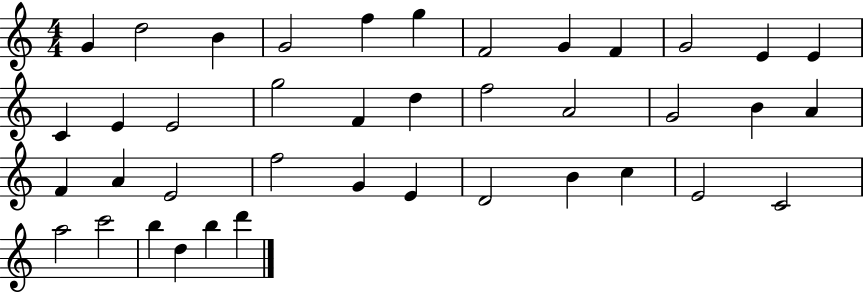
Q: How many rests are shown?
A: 0